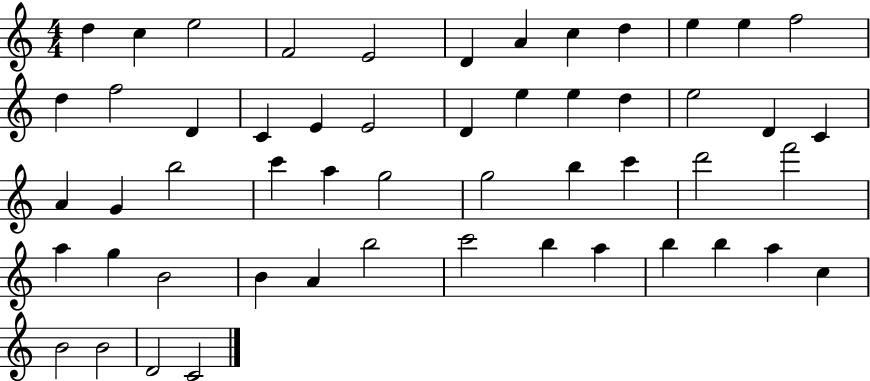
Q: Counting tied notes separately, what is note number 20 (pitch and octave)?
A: E5